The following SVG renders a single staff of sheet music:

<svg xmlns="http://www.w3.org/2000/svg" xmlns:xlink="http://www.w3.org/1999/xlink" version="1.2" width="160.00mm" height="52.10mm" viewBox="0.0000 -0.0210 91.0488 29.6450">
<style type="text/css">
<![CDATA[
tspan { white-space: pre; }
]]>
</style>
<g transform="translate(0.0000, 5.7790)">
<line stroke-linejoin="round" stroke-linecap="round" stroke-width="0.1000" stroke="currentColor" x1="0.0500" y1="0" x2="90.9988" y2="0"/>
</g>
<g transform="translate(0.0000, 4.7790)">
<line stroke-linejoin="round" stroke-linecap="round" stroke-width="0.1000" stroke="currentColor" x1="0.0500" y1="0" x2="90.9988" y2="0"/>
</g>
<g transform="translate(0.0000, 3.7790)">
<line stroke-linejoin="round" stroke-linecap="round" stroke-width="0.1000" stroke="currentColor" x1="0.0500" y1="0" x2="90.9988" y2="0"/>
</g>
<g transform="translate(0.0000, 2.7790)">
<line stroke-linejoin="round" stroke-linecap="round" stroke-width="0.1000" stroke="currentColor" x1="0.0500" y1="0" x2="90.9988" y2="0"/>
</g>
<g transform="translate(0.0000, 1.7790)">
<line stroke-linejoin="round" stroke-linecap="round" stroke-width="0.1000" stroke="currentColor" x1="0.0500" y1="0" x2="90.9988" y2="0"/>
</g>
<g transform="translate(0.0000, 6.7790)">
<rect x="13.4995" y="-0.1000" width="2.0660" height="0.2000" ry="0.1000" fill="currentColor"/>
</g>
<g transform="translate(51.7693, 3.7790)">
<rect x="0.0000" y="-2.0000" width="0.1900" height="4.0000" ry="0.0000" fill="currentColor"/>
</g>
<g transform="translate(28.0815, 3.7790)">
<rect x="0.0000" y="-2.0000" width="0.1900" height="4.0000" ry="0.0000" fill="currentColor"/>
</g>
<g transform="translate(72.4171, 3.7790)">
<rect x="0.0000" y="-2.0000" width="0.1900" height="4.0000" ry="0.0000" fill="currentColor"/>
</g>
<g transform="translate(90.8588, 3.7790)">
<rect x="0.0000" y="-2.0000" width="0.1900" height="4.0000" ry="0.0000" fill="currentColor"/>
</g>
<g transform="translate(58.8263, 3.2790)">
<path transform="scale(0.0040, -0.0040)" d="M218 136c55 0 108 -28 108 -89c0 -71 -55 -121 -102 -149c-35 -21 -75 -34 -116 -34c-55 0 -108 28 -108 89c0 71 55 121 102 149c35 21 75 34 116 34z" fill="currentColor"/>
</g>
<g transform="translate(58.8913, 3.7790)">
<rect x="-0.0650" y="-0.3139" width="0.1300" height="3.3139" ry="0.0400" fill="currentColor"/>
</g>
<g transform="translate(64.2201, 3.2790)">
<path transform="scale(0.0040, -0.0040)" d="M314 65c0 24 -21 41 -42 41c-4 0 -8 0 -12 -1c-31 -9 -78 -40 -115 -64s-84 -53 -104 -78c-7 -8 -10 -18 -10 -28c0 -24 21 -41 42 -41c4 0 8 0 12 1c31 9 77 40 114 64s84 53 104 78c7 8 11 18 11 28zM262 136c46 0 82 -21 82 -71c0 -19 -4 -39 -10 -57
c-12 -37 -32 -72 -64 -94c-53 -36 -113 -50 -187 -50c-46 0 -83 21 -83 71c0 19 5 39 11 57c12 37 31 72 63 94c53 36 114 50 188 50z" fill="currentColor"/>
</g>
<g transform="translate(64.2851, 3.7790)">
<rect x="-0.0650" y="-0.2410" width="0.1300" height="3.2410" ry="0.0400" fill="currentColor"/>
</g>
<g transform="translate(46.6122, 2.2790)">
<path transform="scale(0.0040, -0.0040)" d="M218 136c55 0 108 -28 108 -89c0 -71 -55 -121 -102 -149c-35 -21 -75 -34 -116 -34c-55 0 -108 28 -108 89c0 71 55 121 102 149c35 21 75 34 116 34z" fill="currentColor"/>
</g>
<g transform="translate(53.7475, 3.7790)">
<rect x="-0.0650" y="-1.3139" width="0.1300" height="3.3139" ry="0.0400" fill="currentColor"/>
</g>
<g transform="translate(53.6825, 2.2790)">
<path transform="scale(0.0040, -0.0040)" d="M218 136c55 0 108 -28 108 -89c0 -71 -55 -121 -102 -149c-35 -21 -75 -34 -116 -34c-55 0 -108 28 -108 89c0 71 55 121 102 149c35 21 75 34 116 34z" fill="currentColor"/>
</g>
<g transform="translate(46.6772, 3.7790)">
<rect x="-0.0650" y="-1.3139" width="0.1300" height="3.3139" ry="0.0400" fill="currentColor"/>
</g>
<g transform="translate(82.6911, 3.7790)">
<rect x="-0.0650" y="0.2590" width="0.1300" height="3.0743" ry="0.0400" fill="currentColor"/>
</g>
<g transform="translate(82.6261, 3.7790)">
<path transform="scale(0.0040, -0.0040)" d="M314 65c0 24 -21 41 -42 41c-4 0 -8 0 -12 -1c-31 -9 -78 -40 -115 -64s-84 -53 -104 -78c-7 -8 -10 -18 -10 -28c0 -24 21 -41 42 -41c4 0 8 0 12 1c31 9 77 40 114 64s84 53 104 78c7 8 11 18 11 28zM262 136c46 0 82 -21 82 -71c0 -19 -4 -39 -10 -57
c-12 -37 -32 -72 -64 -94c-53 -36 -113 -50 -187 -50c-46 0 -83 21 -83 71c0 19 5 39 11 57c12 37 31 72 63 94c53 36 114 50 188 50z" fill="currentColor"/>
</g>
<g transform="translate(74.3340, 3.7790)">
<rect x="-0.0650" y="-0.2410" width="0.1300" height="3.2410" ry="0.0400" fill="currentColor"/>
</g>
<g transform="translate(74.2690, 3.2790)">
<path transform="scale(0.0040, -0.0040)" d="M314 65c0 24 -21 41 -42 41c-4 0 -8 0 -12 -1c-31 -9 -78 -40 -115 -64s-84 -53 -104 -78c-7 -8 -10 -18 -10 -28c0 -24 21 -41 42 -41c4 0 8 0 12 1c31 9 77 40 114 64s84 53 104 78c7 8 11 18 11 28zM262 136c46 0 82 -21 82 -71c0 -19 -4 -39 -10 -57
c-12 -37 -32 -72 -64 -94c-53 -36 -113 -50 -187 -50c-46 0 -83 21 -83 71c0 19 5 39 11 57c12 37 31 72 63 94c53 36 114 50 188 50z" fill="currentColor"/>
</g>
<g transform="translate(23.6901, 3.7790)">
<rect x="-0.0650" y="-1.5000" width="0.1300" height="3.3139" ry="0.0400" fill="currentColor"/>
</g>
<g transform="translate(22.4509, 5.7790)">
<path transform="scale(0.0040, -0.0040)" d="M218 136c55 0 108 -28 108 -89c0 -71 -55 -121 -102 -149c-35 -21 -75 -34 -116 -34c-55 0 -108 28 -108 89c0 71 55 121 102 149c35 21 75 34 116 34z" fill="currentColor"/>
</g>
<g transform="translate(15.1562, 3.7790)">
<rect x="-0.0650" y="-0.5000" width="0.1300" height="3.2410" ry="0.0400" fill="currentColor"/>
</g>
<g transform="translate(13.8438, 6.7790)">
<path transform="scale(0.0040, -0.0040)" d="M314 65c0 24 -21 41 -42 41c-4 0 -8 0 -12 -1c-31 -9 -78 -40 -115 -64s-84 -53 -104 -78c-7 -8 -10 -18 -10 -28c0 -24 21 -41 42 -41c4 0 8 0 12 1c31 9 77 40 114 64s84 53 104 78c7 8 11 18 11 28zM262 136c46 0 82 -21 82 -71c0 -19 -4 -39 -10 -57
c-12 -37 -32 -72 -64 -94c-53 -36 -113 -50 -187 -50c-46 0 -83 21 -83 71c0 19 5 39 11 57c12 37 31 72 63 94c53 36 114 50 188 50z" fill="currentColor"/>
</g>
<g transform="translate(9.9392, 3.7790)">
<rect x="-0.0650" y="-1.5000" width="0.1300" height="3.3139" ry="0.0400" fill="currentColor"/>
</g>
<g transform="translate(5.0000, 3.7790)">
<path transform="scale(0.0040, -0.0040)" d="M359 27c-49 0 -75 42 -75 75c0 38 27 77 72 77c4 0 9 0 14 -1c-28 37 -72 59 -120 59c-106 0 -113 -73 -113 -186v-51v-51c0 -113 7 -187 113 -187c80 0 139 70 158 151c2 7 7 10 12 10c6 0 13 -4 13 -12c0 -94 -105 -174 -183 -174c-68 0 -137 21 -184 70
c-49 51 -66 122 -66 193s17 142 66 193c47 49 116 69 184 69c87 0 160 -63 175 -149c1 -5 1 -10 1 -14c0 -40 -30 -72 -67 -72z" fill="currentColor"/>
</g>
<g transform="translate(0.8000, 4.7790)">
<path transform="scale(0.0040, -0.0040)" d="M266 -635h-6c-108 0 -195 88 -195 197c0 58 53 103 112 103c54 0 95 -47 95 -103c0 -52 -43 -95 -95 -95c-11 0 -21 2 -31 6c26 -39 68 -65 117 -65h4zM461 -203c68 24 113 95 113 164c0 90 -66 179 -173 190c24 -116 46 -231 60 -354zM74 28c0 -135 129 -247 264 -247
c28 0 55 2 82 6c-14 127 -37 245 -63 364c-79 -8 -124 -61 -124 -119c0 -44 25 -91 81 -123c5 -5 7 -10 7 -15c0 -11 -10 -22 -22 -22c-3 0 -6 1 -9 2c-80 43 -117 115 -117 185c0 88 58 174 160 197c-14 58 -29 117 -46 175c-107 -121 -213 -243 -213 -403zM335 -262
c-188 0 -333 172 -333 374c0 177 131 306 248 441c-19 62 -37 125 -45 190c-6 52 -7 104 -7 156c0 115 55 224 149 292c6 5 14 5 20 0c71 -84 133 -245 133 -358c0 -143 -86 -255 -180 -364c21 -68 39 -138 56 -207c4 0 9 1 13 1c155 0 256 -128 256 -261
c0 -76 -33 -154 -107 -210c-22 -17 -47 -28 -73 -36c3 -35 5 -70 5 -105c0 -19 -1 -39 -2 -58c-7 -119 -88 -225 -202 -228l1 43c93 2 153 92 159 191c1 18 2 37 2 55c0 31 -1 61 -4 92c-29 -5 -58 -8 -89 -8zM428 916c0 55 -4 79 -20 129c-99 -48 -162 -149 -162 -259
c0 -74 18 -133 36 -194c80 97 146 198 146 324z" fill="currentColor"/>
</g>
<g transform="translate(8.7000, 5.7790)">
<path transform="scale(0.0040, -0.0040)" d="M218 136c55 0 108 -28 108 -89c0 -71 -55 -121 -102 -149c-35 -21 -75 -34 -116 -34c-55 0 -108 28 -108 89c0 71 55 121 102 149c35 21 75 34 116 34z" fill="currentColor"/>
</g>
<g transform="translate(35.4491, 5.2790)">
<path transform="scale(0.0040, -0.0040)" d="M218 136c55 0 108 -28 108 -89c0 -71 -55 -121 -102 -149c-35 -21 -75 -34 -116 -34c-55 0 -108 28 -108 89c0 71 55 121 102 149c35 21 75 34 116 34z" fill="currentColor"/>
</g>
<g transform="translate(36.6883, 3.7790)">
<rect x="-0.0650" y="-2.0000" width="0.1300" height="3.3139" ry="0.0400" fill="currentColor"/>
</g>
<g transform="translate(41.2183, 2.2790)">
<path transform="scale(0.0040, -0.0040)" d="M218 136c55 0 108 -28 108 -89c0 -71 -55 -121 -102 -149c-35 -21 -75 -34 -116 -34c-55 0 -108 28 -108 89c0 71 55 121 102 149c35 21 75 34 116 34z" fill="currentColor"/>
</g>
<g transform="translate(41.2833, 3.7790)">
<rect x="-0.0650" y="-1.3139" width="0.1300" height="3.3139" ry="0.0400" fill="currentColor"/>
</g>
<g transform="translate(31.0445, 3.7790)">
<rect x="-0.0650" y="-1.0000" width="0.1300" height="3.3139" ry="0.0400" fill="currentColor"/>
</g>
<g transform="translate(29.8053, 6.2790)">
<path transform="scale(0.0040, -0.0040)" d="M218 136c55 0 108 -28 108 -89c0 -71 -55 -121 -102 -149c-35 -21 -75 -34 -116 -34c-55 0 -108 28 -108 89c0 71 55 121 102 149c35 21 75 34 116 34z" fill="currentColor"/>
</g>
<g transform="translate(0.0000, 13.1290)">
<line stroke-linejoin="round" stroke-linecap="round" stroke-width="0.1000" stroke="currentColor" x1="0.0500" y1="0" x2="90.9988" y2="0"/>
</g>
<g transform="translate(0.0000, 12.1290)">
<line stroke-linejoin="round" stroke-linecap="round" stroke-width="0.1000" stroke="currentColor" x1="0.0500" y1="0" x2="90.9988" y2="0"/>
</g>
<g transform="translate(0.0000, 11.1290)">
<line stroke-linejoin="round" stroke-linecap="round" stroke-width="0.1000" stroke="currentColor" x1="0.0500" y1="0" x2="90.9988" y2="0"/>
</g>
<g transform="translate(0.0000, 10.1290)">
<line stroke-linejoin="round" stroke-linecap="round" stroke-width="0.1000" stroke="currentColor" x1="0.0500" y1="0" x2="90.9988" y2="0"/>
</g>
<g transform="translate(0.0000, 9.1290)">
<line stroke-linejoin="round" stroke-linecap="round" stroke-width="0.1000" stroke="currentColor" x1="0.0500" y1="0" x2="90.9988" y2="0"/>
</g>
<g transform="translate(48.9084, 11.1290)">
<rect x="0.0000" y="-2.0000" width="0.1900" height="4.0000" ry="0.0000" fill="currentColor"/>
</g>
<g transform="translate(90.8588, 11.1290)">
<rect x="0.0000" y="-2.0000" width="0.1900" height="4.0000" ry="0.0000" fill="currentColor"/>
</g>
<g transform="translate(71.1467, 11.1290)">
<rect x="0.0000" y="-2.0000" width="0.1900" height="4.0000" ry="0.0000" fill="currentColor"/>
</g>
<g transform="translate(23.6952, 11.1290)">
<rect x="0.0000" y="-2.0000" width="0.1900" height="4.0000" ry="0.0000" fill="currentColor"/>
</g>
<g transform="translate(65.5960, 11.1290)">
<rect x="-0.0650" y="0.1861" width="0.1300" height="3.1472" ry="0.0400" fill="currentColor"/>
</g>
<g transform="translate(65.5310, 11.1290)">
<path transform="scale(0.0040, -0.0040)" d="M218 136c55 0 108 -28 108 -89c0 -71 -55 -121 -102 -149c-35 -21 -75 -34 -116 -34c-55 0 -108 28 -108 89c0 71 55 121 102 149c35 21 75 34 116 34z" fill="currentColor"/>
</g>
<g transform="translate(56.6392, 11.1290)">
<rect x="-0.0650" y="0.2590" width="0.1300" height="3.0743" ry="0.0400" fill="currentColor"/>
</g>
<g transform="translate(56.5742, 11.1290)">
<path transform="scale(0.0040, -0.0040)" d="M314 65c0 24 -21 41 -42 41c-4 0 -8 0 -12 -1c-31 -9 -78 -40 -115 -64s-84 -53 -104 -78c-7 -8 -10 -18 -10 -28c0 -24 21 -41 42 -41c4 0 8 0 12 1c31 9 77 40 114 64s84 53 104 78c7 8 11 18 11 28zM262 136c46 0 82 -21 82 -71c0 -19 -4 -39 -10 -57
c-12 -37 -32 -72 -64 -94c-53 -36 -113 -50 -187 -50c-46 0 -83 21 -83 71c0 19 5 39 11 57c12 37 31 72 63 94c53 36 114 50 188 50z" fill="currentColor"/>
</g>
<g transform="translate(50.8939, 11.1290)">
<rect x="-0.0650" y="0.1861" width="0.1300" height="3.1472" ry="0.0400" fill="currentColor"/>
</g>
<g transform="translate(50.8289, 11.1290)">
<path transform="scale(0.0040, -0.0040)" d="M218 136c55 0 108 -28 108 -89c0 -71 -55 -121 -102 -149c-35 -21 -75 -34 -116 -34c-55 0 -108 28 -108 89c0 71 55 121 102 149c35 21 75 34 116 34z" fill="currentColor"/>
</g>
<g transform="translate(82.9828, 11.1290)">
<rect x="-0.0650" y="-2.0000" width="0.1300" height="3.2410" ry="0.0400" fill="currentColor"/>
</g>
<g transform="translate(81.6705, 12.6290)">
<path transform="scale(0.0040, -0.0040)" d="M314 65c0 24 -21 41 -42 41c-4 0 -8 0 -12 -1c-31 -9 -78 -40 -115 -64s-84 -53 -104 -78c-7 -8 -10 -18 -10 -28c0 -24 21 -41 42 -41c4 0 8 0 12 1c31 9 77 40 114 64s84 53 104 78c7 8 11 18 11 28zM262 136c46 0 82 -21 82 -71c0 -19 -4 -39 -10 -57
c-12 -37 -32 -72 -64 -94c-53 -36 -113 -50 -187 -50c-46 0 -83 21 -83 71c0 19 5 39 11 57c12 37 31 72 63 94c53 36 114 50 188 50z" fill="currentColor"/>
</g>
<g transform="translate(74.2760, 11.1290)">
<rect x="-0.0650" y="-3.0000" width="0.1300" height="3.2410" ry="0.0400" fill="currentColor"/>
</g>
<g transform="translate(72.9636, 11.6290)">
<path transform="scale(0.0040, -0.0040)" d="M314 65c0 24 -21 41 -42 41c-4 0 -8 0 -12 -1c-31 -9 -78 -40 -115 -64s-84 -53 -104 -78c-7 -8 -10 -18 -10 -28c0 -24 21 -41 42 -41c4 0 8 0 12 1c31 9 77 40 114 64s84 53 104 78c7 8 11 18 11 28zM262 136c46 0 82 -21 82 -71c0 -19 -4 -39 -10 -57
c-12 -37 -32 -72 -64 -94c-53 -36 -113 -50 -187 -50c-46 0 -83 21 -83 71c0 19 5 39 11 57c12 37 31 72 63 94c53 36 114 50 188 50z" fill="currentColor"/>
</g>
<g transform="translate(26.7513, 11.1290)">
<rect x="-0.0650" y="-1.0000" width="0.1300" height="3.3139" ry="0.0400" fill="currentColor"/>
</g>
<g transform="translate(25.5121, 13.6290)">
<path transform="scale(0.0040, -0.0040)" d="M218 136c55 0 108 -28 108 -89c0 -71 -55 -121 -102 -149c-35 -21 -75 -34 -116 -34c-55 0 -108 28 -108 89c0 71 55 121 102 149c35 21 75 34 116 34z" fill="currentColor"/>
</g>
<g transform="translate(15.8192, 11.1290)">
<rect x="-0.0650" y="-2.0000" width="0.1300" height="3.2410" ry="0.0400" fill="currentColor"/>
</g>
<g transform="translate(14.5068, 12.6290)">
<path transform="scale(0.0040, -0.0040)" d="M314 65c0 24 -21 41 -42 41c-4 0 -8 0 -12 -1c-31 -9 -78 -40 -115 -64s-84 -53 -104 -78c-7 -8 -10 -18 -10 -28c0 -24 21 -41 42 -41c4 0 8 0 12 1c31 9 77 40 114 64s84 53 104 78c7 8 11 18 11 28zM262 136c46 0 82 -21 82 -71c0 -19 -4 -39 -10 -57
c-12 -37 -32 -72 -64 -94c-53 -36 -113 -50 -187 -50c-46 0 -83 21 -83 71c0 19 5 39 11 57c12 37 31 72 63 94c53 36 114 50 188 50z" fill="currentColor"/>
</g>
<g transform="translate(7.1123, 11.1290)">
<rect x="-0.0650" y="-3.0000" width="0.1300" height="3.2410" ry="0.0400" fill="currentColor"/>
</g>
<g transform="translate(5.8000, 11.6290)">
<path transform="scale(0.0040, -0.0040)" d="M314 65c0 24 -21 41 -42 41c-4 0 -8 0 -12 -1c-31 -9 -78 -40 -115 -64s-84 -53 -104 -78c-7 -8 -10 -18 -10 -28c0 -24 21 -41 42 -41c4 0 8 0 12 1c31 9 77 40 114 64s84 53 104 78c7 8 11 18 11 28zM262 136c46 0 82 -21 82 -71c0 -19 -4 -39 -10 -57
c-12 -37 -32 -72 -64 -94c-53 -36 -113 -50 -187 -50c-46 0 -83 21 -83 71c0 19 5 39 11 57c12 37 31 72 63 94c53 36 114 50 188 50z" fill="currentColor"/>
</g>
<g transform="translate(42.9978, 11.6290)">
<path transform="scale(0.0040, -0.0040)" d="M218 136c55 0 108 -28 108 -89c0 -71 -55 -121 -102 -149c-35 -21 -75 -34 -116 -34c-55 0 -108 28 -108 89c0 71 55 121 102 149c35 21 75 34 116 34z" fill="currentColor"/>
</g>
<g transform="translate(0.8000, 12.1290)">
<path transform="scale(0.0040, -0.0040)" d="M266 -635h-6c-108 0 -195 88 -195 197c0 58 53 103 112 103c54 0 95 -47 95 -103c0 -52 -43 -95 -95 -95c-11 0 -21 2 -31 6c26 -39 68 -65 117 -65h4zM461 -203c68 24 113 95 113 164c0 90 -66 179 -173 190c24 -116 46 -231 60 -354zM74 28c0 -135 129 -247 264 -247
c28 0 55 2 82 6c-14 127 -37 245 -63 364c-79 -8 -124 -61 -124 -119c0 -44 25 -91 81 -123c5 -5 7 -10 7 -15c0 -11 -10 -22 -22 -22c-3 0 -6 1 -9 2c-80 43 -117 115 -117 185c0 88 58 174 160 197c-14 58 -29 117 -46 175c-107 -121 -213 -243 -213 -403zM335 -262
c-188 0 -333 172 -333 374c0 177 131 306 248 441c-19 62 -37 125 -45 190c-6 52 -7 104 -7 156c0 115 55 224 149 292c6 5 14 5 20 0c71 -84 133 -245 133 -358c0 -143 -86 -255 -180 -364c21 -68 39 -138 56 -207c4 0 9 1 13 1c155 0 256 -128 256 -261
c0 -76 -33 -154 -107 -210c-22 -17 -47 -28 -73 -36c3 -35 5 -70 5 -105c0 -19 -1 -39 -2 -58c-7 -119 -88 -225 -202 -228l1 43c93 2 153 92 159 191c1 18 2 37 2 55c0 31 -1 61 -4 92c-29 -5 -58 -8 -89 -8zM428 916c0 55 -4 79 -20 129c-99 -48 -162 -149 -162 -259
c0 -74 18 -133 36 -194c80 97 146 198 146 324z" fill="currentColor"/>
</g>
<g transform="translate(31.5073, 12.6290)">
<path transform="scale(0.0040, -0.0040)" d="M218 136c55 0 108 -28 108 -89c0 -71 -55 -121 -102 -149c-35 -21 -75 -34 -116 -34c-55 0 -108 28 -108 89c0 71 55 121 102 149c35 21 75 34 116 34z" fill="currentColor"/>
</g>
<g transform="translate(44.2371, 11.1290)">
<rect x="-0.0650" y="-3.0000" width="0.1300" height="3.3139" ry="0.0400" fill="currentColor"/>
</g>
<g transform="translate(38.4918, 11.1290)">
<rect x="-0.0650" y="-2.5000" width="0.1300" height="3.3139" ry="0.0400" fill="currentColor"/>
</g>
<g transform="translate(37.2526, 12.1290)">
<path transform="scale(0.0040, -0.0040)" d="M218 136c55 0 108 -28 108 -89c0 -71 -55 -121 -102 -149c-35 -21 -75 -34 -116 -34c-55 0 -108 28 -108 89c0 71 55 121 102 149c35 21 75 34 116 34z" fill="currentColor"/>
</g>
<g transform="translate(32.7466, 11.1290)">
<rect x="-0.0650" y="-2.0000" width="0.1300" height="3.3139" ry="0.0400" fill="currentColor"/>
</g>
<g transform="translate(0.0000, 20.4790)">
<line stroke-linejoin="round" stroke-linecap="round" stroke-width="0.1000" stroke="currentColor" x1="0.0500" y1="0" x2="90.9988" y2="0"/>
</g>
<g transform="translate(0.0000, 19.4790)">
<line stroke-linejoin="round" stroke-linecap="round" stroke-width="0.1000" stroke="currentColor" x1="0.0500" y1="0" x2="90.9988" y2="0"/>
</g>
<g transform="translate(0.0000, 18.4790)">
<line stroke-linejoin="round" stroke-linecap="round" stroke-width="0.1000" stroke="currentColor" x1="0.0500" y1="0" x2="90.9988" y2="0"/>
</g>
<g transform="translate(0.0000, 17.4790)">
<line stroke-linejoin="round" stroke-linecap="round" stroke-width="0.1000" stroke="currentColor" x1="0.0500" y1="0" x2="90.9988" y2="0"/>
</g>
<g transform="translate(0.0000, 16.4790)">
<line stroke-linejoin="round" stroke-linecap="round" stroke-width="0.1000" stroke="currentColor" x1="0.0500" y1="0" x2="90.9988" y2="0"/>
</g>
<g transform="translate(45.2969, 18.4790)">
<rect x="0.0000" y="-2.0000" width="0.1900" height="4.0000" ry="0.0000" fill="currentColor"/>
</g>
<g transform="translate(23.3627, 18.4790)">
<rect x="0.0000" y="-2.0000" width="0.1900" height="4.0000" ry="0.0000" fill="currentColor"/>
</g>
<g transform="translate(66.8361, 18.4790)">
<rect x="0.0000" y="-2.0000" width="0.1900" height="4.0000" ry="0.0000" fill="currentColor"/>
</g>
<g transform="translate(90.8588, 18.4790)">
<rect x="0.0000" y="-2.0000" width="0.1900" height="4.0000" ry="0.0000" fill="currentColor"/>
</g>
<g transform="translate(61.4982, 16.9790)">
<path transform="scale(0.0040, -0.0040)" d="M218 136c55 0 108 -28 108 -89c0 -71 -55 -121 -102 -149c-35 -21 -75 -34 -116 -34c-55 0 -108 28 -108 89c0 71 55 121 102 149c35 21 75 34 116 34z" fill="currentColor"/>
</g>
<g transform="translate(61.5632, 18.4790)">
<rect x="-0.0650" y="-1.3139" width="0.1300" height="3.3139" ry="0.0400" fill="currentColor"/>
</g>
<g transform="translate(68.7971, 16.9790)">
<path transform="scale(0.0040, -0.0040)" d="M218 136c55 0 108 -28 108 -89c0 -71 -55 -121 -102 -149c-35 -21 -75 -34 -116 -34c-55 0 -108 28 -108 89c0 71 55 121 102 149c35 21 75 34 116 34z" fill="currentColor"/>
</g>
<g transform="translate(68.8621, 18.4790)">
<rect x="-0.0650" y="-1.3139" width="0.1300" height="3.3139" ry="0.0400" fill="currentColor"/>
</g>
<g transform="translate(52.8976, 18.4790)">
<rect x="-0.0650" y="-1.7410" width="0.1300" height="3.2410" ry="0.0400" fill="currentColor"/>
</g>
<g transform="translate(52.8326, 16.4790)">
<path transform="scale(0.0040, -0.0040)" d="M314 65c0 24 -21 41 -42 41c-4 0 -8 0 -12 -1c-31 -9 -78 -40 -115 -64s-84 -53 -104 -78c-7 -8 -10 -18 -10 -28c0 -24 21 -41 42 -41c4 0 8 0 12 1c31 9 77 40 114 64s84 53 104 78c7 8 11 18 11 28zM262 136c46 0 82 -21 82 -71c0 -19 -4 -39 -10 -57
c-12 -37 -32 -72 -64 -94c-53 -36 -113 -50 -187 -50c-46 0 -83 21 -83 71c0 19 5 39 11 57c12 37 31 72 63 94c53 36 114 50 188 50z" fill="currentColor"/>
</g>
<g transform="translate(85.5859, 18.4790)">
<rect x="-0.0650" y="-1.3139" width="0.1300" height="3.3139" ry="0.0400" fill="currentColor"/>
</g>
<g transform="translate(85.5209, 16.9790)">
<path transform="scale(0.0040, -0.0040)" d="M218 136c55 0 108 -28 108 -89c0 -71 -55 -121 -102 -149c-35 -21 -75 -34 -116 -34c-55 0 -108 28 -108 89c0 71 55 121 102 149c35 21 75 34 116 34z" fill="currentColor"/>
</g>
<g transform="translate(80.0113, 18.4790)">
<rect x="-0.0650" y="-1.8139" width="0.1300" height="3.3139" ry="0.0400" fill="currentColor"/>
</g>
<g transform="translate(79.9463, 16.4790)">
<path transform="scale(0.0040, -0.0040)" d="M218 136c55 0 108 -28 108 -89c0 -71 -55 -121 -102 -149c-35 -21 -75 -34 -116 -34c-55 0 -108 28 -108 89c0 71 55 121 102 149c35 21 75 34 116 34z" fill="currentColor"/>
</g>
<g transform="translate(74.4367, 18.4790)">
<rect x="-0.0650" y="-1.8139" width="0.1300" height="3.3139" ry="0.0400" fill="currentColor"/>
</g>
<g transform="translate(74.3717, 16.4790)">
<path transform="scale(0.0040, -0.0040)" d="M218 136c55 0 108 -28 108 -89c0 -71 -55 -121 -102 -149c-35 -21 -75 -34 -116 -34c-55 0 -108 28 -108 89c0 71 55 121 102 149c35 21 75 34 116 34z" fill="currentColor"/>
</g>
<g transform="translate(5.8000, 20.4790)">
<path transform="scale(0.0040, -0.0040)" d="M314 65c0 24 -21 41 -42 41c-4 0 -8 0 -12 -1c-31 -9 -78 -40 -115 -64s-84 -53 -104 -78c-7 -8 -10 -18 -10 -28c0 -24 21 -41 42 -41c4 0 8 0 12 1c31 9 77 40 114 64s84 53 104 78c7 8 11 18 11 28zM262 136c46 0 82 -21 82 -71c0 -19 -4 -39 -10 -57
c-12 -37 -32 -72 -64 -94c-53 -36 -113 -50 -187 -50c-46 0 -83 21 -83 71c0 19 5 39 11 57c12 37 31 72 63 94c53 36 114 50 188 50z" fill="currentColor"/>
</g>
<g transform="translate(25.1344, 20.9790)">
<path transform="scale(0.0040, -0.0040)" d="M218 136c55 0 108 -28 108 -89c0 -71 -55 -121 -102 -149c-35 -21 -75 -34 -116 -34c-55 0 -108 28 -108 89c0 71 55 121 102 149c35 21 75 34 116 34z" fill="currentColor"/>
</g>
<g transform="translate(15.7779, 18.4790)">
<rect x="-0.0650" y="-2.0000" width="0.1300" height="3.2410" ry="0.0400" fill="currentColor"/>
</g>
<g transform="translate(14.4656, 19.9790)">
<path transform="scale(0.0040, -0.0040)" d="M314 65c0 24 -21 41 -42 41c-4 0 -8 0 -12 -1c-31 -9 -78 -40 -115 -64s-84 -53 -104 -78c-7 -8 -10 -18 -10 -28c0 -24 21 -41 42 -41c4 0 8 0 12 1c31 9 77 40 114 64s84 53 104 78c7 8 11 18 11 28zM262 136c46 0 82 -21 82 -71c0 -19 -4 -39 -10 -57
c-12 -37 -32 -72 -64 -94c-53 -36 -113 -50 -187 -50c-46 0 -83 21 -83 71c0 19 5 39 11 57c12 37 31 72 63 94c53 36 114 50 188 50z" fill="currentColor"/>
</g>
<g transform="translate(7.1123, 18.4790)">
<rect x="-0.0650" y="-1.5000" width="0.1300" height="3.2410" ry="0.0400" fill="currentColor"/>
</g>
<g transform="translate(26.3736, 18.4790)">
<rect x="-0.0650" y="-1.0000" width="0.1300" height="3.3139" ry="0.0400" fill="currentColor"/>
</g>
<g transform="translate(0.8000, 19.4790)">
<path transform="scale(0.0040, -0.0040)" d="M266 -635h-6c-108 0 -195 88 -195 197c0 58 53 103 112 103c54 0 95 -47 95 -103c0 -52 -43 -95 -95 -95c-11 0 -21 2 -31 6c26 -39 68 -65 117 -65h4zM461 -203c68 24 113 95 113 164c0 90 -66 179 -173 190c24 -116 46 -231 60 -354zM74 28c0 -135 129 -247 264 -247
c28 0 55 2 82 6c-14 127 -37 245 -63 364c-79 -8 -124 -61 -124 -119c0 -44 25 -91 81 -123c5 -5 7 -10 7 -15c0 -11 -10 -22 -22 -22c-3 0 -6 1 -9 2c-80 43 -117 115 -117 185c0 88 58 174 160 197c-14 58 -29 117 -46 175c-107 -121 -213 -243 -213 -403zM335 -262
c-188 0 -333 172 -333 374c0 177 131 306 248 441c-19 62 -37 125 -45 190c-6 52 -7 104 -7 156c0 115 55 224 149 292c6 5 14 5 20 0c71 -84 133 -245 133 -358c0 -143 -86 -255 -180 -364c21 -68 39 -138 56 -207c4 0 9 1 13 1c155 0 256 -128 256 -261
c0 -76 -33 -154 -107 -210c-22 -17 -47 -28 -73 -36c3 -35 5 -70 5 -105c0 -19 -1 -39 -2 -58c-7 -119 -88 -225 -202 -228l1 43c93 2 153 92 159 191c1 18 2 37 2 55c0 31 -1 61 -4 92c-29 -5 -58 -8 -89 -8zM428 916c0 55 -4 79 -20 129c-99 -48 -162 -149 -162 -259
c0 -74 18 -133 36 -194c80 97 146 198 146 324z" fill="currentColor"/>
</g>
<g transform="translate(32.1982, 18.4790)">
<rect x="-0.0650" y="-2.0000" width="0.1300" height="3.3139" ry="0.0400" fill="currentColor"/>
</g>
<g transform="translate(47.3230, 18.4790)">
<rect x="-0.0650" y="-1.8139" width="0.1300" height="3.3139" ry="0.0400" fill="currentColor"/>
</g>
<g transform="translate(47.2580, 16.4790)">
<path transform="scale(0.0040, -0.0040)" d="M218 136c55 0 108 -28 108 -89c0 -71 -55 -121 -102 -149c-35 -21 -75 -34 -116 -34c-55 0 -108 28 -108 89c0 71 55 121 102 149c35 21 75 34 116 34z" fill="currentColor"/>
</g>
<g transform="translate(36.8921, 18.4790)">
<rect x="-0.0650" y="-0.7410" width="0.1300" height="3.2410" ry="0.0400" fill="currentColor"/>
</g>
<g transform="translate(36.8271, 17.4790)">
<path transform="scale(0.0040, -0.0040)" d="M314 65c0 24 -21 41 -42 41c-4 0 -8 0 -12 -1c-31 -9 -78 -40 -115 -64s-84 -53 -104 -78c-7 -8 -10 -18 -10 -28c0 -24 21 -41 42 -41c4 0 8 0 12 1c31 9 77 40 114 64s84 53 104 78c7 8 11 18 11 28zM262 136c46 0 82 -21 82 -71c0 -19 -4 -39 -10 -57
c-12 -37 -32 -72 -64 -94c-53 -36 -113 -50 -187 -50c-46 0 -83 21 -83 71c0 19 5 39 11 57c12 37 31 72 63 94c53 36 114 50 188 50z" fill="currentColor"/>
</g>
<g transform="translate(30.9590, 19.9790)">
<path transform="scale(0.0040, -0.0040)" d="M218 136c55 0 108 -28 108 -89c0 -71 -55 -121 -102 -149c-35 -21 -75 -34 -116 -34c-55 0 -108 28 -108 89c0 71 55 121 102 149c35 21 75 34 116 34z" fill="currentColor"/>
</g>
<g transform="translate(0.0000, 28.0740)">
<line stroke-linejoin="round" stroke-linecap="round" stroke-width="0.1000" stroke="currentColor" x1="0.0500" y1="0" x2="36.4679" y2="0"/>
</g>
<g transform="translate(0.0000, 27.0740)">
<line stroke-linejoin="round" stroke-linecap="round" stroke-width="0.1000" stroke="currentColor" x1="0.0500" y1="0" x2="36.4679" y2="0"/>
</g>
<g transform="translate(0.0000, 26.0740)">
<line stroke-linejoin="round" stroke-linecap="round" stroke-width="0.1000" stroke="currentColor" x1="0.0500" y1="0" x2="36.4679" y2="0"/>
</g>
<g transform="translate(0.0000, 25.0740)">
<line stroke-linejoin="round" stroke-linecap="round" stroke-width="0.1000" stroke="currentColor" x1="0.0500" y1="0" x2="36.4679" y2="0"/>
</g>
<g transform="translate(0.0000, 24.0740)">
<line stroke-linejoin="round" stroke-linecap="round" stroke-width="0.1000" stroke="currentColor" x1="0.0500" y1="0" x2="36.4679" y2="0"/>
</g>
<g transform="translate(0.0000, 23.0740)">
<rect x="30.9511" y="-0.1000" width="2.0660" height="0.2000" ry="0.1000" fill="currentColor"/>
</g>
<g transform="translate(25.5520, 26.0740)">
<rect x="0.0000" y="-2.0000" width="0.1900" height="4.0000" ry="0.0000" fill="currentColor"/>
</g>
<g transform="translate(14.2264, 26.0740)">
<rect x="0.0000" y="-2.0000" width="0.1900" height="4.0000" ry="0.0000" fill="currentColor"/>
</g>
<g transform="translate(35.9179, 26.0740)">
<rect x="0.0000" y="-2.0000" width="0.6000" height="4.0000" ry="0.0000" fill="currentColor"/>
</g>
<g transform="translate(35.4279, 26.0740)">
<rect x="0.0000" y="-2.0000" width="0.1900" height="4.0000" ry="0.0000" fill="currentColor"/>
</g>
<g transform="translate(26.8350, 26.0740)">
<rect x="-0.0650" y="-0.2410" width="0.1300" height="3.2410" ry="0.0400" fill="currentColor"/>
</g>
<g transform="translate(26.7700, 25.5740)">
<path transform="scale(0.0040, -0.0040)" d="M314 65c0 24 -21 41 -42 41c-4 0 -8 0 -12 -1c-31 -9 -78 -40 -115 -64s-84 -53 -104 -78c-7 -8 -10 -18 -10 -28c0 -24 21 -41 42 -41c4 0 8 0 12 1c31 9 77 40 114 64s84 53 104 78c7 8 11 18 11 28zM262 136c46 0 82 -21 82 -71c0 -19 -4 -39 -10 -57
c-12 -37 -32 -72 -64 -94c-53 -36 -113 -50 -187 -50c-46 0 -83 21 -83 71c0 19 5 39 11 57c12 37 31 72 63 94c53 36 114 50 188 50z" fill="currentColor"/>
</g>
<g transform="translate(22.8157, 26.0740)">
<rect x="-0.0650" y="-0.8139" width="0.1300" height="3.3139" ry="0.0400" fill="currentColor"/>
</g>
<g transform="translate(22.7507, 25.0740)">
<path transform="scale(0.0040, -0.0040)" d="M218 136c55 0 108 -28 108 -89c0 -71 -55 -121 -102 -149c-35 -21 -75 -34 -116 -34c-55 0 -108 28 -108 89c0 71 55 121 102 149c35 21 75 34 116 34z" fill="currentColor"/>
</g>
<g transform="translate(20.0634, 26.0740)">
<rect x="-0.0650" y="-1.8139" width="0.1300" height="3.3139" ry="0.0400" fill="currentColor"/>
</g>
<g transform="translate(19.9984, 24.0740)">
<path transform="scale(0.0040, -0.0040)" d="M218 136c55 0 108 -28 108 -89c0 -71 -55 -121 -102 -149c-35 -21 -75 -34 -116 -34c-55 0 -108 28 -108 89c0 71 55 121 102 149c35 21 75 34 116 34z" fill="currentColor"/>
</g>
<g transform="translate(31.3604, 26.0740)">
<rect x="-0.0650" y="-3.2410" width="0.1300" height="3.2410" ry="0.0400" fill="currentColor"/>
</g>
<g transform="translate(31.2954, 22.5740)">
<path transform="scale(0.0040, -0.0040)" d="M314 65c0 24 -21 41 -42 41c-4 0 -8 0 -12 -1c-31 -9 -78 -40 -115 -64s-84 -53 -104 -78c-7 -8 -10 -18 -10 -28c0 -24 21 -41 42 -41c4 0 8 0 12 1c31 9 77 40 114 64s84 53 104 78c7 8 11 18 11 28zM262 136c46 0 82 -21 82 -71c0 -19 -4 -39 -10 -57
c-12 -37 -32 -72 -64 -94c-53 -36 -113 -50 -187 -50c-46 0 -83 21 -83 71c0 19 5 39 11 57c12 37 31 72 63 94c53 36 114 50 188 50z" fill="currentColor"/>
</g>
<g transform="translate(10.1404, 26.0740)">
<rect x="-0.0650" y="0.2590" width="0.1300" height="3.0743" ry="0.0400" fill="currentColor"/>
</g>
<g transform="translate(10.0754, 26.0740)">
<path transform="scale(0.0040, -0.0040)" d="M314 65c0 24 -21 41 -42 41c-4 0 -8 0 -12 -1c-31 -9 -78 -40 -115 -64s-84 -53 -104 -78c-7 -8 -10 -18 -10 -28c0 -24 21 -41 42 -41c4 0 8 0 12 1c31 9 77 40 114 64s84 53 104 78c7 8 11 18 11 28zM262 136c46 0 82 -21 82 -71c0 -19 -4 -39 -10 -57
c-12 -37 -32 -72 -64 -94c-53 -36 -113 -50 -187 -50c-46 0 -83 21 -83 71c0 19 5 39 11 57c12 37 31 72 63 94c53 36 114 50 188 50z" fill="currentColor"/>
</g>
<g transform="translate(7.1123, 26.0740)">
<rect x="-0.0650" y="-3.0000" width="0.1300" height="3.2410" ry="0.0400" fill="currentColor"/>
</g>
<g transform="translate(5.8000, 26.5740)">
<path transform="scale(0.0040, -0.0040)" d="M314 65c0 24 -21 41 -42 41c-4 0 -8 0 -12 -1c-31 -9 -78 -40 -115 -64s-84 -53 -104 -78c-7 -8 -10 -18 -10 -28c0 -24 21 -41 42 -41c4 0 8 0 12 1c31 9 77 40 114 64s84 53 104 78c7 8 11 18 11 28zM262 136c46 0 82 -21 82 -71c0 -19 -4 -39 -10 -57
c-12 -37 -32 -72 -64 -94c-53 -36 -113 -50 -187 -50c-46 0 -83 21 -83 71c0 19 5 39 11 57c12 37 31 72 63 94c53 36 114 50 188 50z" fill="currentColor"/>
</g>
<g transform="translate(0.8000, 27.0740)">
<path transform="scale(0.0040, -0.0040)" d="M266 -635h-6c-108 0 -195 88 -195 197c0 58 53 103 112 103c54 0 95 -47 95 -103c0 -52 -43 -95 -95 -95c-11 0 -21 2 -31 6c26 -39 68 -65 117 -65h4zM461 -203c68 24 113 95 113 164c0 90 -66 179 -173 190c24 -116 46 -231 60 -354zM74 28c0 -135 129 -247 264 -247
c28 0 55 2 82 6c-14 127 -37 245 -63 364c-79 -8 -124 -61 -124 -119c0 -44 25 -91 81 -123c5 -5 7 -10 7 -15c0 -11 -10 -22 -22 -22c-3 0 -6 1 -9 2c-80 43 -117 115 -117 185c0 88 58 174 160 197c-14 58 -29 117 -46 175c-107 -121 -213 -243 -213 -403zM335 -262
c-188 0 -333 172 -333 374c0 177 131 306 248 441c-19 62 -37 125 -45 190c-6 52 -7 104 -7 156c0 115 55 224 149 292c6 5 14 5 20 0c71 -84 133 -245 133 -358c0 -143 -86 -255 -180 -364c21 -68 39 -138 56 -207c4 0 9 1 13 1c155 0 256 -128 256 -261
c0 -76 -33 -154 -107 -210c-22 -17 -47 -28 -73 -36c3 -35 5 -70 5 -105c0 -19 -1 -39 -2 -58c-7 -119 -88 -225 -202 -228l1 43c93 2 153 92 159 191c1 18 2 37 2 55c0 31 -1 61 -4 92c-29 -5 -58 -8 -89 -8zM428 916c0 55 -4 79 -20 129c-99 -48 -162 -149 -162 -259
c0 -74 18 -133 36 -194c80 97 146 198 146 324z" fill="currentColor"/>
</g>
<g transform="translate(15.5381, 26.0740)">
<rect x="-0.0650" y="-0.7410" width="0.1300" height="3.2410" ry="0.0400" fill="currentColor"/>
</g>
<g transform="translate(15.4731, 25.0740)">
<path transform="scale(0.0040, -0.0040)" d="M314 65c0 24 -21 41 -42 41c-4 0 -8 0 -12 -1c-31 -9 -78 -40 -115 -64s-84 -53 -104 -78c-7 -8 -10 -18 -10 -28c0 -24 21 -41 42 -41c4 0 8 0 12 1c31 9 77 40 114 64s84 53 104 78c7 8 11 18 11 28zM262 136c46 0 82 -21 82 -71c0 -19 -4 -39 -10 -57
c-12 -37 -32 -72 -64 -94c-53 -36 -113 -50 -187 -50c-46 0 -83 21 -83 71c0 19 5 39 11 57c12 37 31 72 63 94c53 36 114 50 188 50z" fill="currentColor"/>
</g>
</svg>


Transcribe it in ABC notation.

X:1
T:
M:C
L:1/8
K:C
E2 C4 E2 | D2 F2 e2 e2 | e2 c2 c4 | c4 B4 |
A4 F4 | D2 F2 G2 A2 | B2 B4 B2 | A4 F4 |
E4 F4 | D2 F2 d4 | f2 f4 e2 | e2 f2 f2 e2 |
A4 B4 | d4 f2 d2 | c4 b4 |]